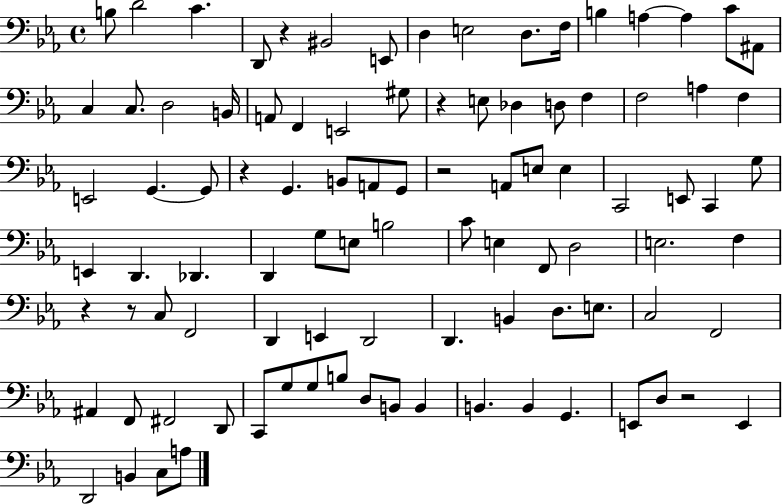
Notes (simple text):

B3/e D4/h C4/q. D2/e R/q B#2/h E2/e D3/q E3/h D3/e. F3/s B3/q A3/q A3/q C4/e A#2/e C3/q C3/e. D3/h B2/s A2/e F2/q E2/h G#3/e R/q E3/e Db3/q D3/e F3/q F3/h A3/q F3/q E2/h G2/q. G2/e R/q G2/q. B2/e A2/e G2/e R/h A2/e E3/e E3/q C2/h E2/e C2/q G3/e E2/q D2/q. Db2/q. D2/q G3/e E3/e B3/h C4/e E3/q F2/e D3/h E3/h. F3/q R/q R/e C3/e F2/h D2/q E2/q D2/h D2/q. B2/q D3/e. E3/e. C3/h F2/h A#2/q F2/e F#2/h D2/e C2/e G3/e G3/e B3/e D3/e B2/e B2/q B2/q. B2/q G2/q. E2/e D3/e R/h E2/q D2/h B2/q C3/e A3/e